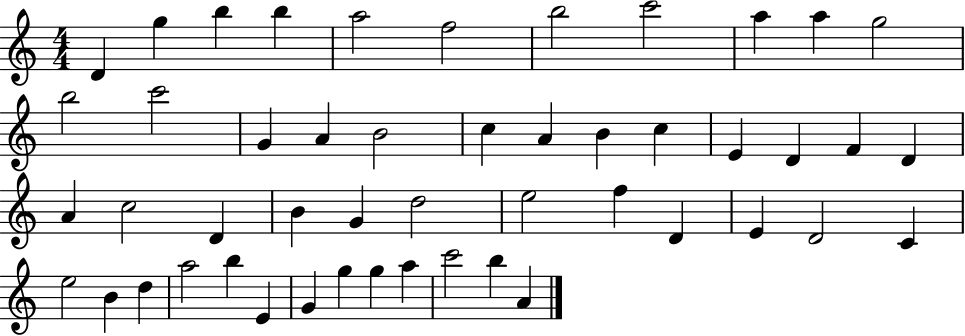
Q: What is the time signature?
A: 4/4